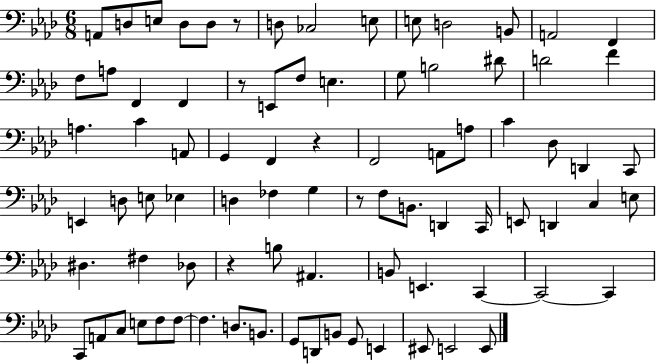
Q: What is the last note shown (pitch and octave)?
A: E2